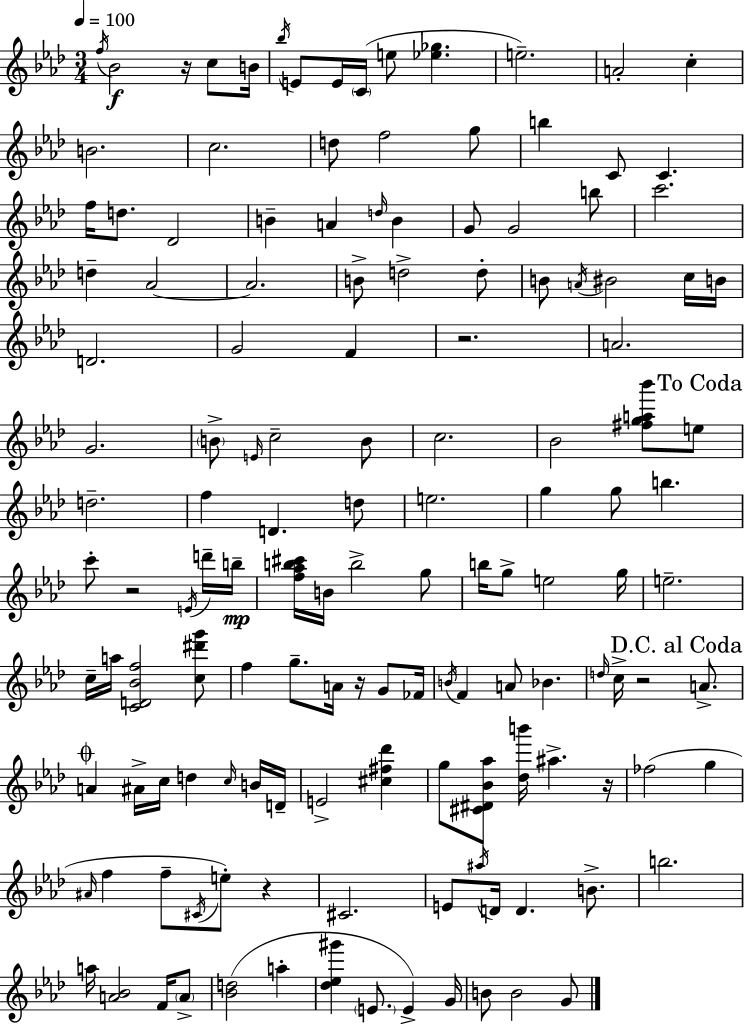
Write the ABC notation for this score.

X:1
T:
M:3/4
L:1/8
Q:1/4=100
K:Ab
{/f/2} !f!B4 z/2 c =B/2 | {/b/2} =E =E/2 (C/2 =e [_e_g]3 | !tenuto!=e6) | .=A4 .c2 |
=B6 | c6 | =d f4 g | =b2 C C3 |
f/2 =d3/2 _D4 | !tenuto!=B2 =A2 {=d/2} =B2 | G G4 =b | c'6 |
!tenuto!=d2 A4- | A6 | !accent!=B !accent!=d4 .=d | =B {/=A/2} ^B4 c/2 =B/2 |
=D6 | G4 F2 | z6 | =A6 |
G6 | !accent!=B {=E/2} !tenuto!c4 =B | c6 | B4 [^fg=ab'] =e "^To Coda"|
!tenuto!=d6 | f2 =D3 =d | =e6 | g2 g =b3 |
.c' z4 {/=E/2} !tenuto!=d'/2 !mp!!tenuto!=b/2 | [fa=b^c']/2 =B/2 !accent!=b4 g | =b/2 !accent!g =e4 g/2 | !tenuto!=e6 |
!tenuto!c/2 =a/2 [C=DBf]4 [c^d'g'] | f2 !tenuto!g3/2 =A/2 z/2 G _F/2 | {/=B/2} F2 =A _B3 | {=d/2} !accent!c/2 z4 !accent!=A3/2 "^D.C. al Coda"|
!coda!=A2 !accent!^A/2 c/2 =d2 {c/2} =B/2 !tenuto!=D/2 | !accent!=E4 [^c^fd']2 | g [^C^DBa] [_d=b']/2 !accent!^a3 z/2 | (_f4 g2 |
{^A/2} f2 !tenuto!f {/^C/2} .=e) z2 | ^C6 | =E {/^a/2} =D/2 =D3 !accent!=B3/2 | =b6 |
=a/2 [=AB]4 F/2 !accent!=A | ([B=d]4 .=a2 | [de^g']2 =E3/2 !accent!=E2) =G/2 | =B =B4 G |]